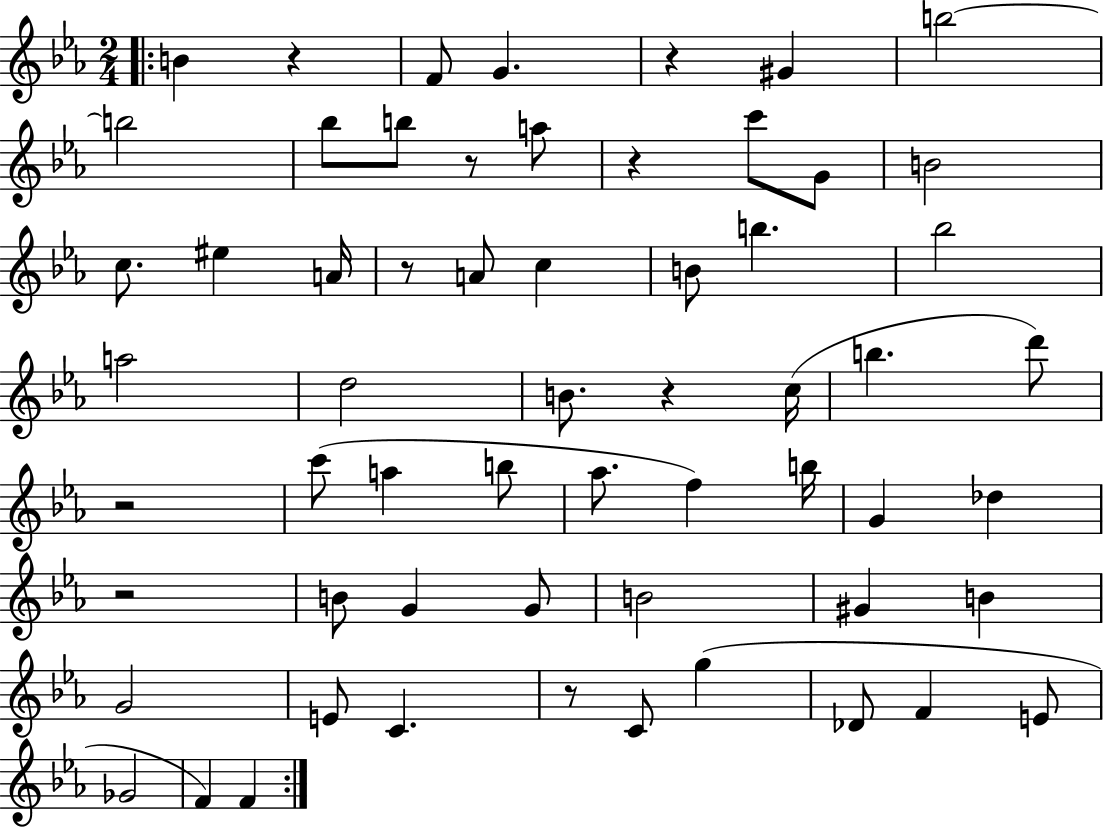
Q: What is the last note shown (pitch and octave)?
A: F4